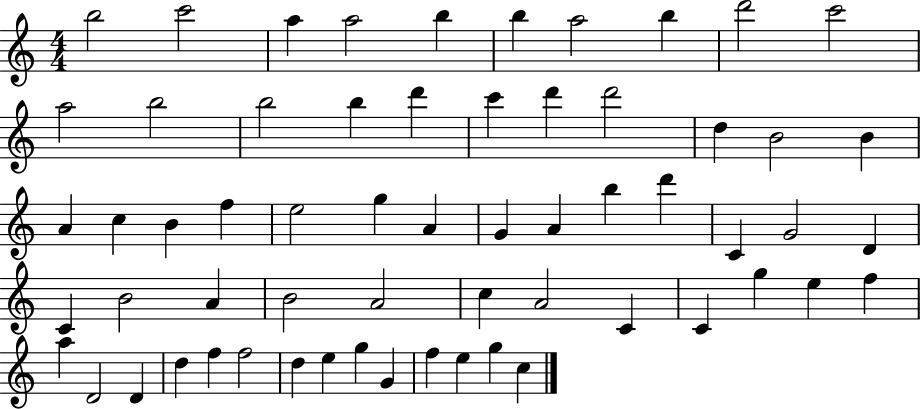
B5/h C6/h A5/q A5/h B5/q B5/q A5/h B5/q D6/h C6/h A5/h B5/h B5/h B5/q D6/q C6/q D6/q D6/h D5/q B4/h B4/q A4/q C5/q B4/q F5/q E5/h G5/q A4/q G4/q A4/q B5/q D6/q C4/q G4/h D4/q C4/q B4/h A4/q B4/h A4/h C5/q A4/h C4/q C4/q G5/q E5/q F5/q A5/q D4/h D4/q D5/q F5/q F5/h D5/q E5/q G5/q G4/q F5/q E5/q G5/q C5/q